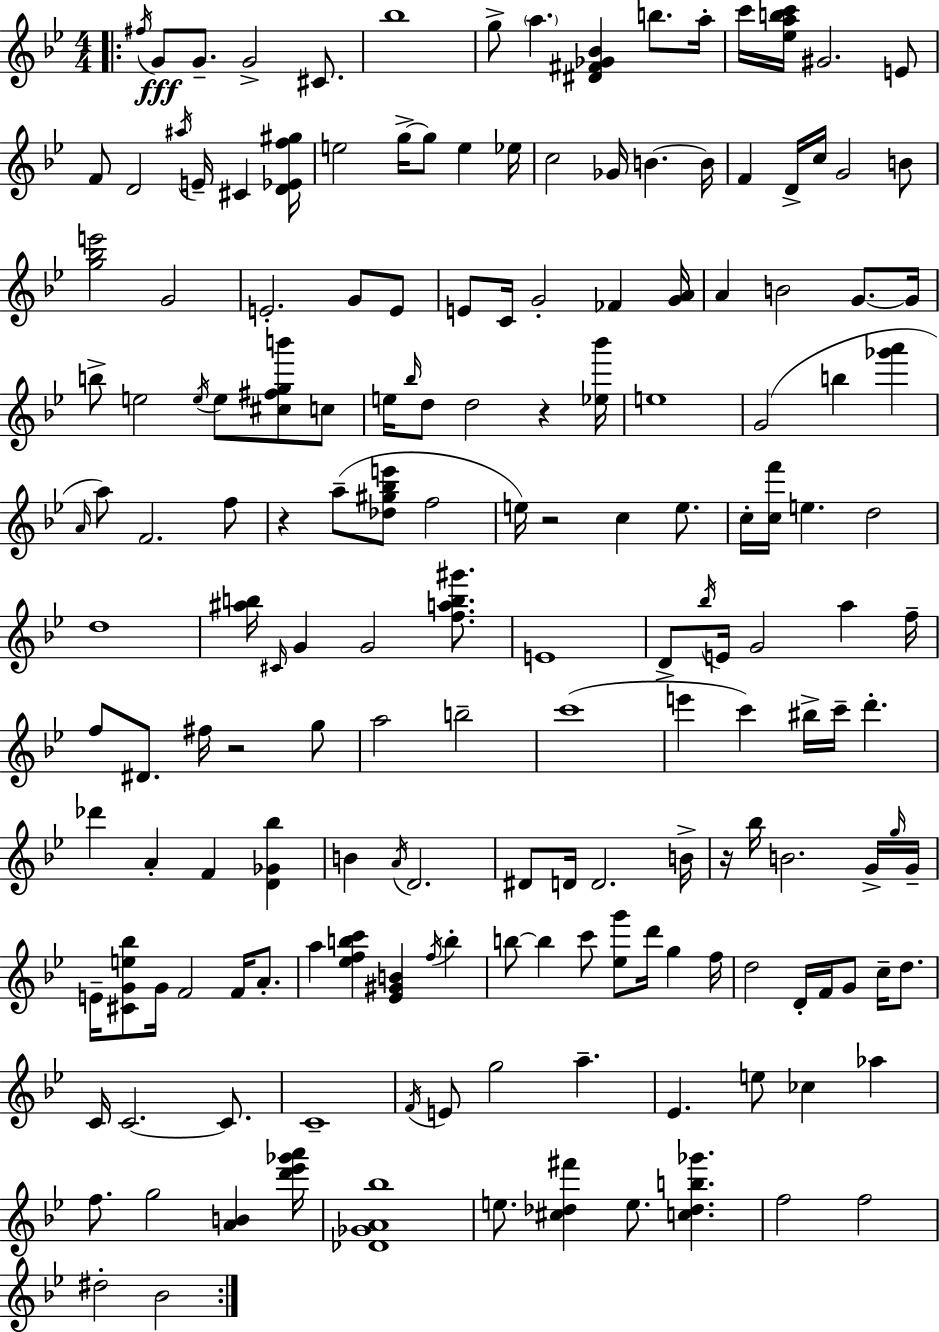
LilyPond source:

{
  \clef treble
  \numericTimeSignature
  \time 4/4
  \key bes \major
  \repeat volta 2 { \bar ".|:" \acciaccatura { fis''16 }\fff g'8 g'8.-- g'2-> cis'8. | bes''1 | g''8-> \parenthesize a''4. <dis' fis' ges' bes'>4 b''8. a''16-. | c'''16 <ees'' a'' b'' c'''>16 gis'2. e'8 | \break f'8 d'2 \acciaccatura { ais''16 } e'16-- cis'4 <d' ees' f'' gis''>16 | e''2 g''16->~ g''8 e''4 ees''16 | c''2 ges'16 b'4.~ b'16 | f'4 d'16-> c''16 g'2 b'8 | \break <g'' bes'' e'''>2 g'2 | e'2.-. g'8 e'8 | e'8 c'16 g'2-. fes'4 <g' a'>16 | a'4 b'2 g'8.~ g'16 | \break b''8-> e''2 \acciaccatura { e''16 } e''8 <cis'' fis'' g'' b'''>8 c''8 | e''16 \grace { bes''16 } d''8 d''2 r4 <ees'' bes'''>16 | e''1 | g'2( b''4 <ges''' a'''>4 | \break \grace { a'16 } a''8) f'2. f''8 | r4 a''8--( <des'' gis'' bes'' e'''>8 f''2 | e''16) r2 c''4 e''8. | c''16-. <c'' f'''>16 e''4. d''2 | \break d''1 | <ais'' b''>16 \grace { cis'16 } g'4 g'2 <f'' a'' b'' gis'''>8. | e'1 | d'8-> \acciaccatura { bes''16 } e'16 g'2 a''4 f''16-- | \break f''8 dis'8. fis''16 r2 g''8 | a''2 b''2-- | c'''1( | e'''4 c'''4) bis''16-> c'''16-- d'''4.-. | \break des'''4 a'4-. f'4 <d' ges' bes''>4 | b'4 \acciaccatura { a'16 } d'2. | dis'8 d'16 d'2. b'16-> | r16 bes''16 b'2. g'16-> \grace { g''16 } g'16-- | \break e'16-- <cis' g' e'' bes''>8 g'16 f'2 f'16 a'8.-. | a''4 <ees'' f'' b'' c'''>4 <ees' gis' b'>4 \acciaccatura { f''16 } b''4-. | b''8~ b''4 c'''8 <ees'' g'''>8 d'''16 g''4 f''16 | d''2 d'16-. f'16 g'8 c''16-- d''8. | \break c'16 c'2.~ c'8. | c'1-- | \acciaccatura { f'16 } e'8 g''2 a''4.-- | ees'4. e''8 ces''4 aes''4 | \break f''8. g''2 <a' b'>4 <d''' ees''' ges''' a'''>16 | <des' ges' a' bes''>1 | e''8. <cis'' des'' fis'''>4 e''8. <c'' des'' b'' ges'''>4. | f''2 f''2 | \break dis''2-. bes'2 | }
}